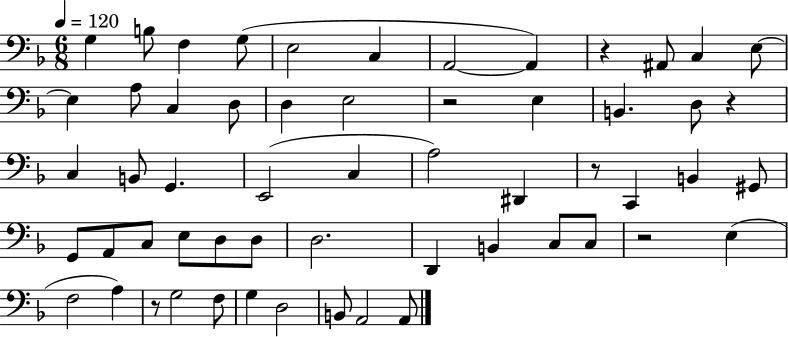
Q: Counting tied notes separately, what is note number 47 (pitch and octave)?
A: G3